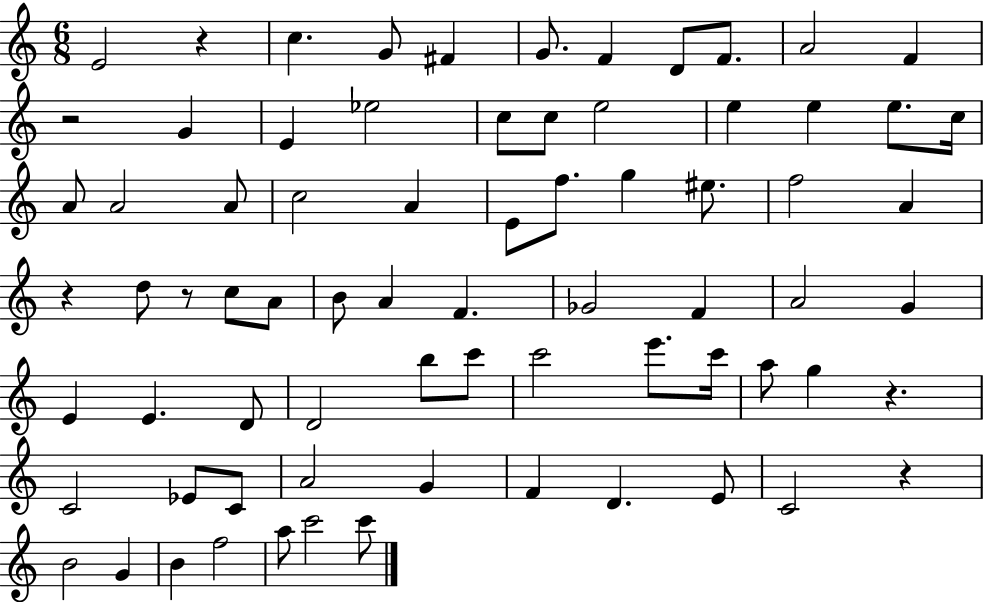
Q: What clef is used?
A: treble